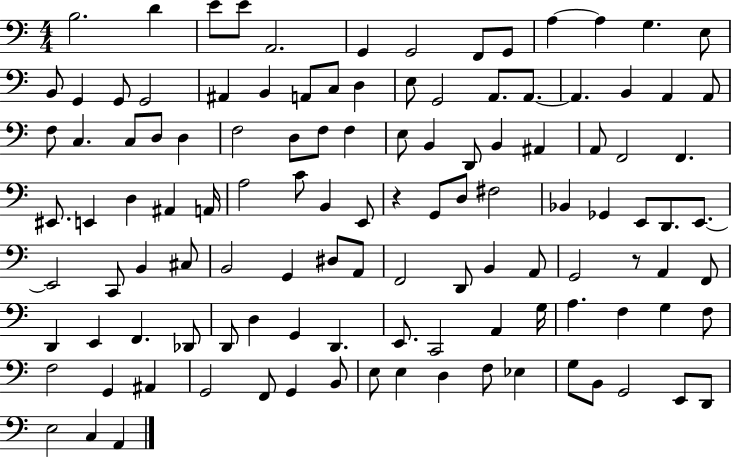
X:1
T:
M:4/4
L:1/8
K:C clef=bass
B,6 D2 | E E A,,6 | G,,2 G,,4 F,, G,, | A,2- A,2 G,3 E, |
B,, G,,2 G,, G,,4 | ^A,,2 B,,2 =A,, C, D,2 | E, G,,4 A,,3/2 A,,3/2- | A,,3 B,,2 A,,2 A,, |
F, C,3 C, D, D,2 | F,4 D, F, F,2 | E, B,,2 D,, B,,2 ^A,,2 | A,, F,,4 F,,3 |
^E,,3/2 =E,,2 D,2 ^A,,2 =A,,/2 | A,4 C B,,2 E,, | z2 G,, D, ^F,4 | _B,,2 _G,,2 E,, D,,3/2 E,,3/2- |
E,,4 C,, B,,2 ^C, | B,,4 G,,2 ^D, A,, | F,,4 D,, B,,2 A,, | G,,4 z A,,2 F,, |
D,,2 E,,2 F,,3 _D,, | D,, D,2 G,,2 D,,3 | E,,3/2 C,,4 A,,2 G,/2 | A,3 F,2 G,2 F, |
F,4 G,,2 ^A,,2 | G,,4 F,, G,,2 B,, | E, E,2 D,2 F, _E,2 | G, B,, G,,4 E,, D,, |
E,4 C,2 A,,2 |]